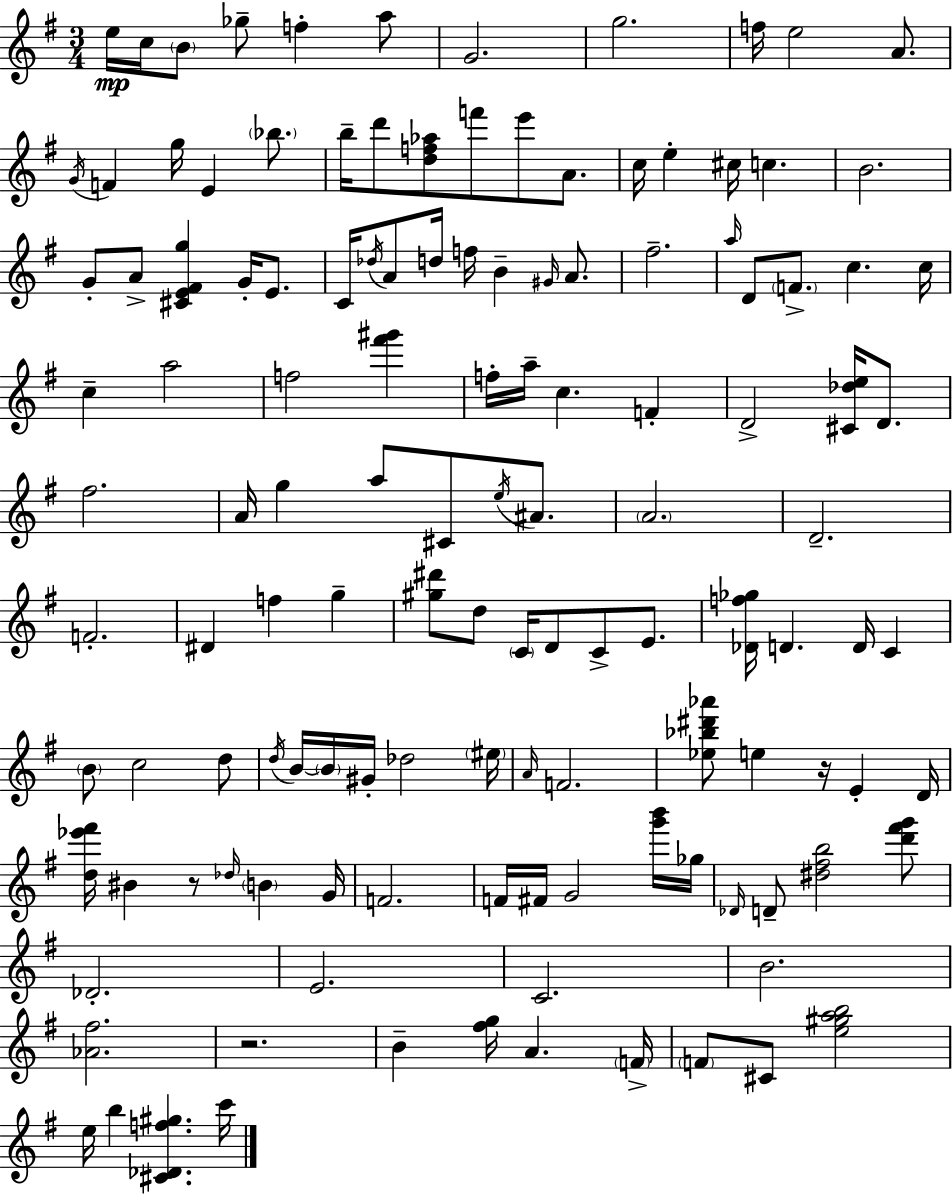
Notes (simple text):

E5/s C5/s B4/e Gb5/e F5/q A5/e G4/h. G5/h. F5/s E5/h A4/e. {G4/s} F4/q G5/s E4/q Bb5/e. B5/s D6/e [D5,F5,Ab5]/e F6/e E6/e A4/e. C5/s E5/q C#5/s C5/q. B4/h. G4/e A4/e [C#4,E4,F#4,G5]/q G4/s E4/e. C4/s {Db5/s} A4/e D5/s F5/s B4/q {G#4/s} A4/e. F#5/h. {A5/s} D4/e F4/e. C5/q. C5/s C5/q A5/h F5/h [F#6,G#6]/q F5/s A5/s C5/q. F4/q D4/h [C#4,Db5,E5]/s D4/e. F#5/h. A4/s G5/q A5/e C#4/e {E5/s} A#4/e. A4/h. D4/h. F4/h. D#4/q F5/q G5/q [G#5,D#6]/e D5/e C4/s D4/e C4/e E4/e. [Db4,F5,Gb5]/s D4/q. D4/s C4/q B4/e C5/h D5/e {D5/s} B4/s B4/s G#4/s Db5/h E#5/s {A4/s} F4/h. [Eb5,Bb5,D#6,Ab6]/e E5/q R/s E4/q D4/s [D5,Eb6,F#6]/s B#4/q R/e {Db5/s} B4/q G4/s F4/h. F4/s F#4/s G4/h [G6,B6]/s Gb5/s {Db4/s} D4/e [D#5,F#5,B5]/h [D6,F#6,G6]/e Db4/h. E4/h. C4/h. B4/h. [Ab4,F#5]/h. R/h. B4/q [F#5,G5]/s A4/q. F4/s F4/e C#4/e [E5,G#5,A5,B5]/h E5/s B5/q [C#4,Db4,F5,G#5]/q. C6/s